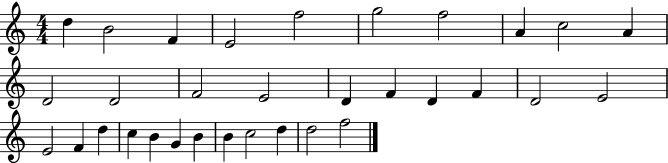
X:1
T:
M:4/4
L:1/8
K:C
d2 B4 F2 | E4 f4 | g4 f4 | A2 c4 A2 |
D4 D4 | F4 E4 | D2 F2 D2 F2 | D4 E4 |
E4 F2 d2 | c2 B2 G2 B2 | B2 c4 d2 | d4 f4 |]